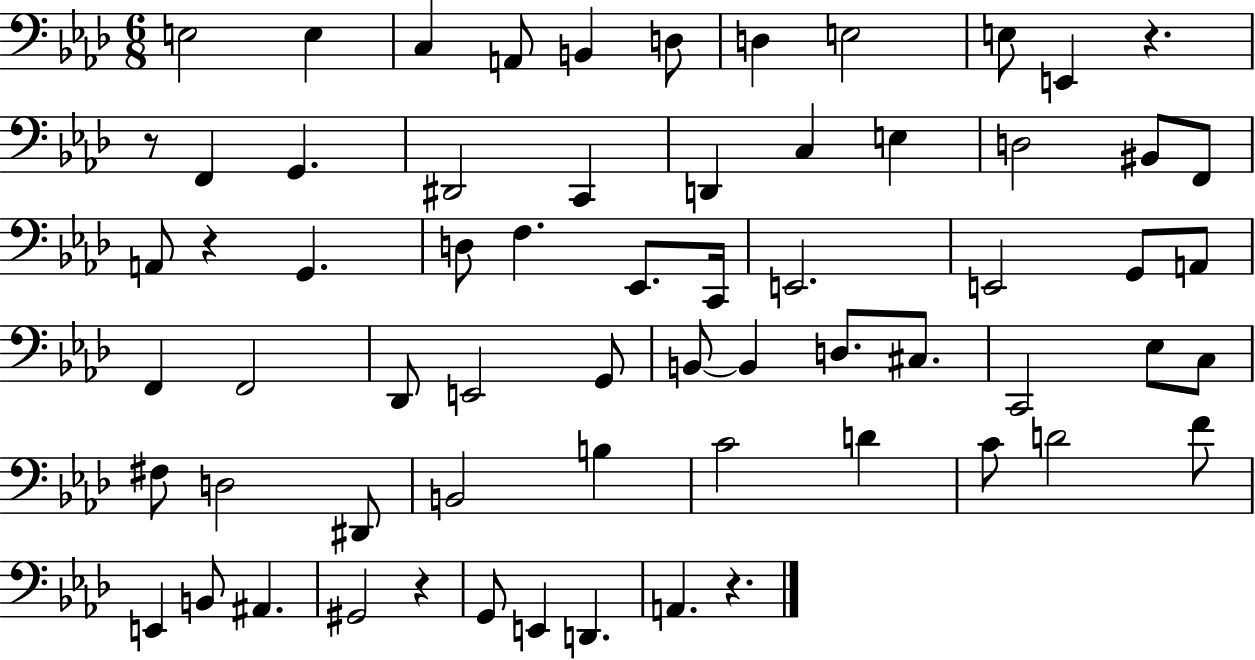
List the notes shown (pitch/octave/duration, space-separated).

E3/h E3/q C3/q A2/e B2/q D3/e D3/q E3/h E3/e E2/q R/q. R/e F2/q G2/q. D#2/h C2/q D2/q C3/q E3/q D3/h B#2/e F2/e A2/e R/q G2/q. D3/e F3/q. Eb2/e. C2/s E2/h. E2/h G2/e A2/e F2/q F2/h Db2/e E2/h G2/e B2/e B2/q D3/e. C#3/e. C2/h Eb3/e C3/e F#3/e D3/h D#2/e B2/h B3/q C4/h D4/q C4/e D4/h F4/e E2/q B2/e A#2/q. G#2/h R/q G2/e E2/q D2/q. A2/q. R/q.